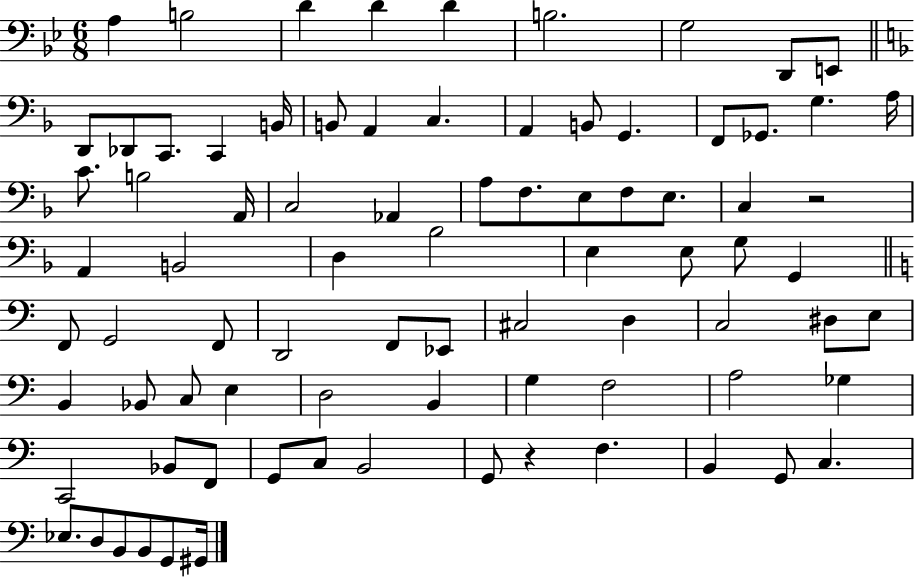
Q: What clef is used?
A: bass